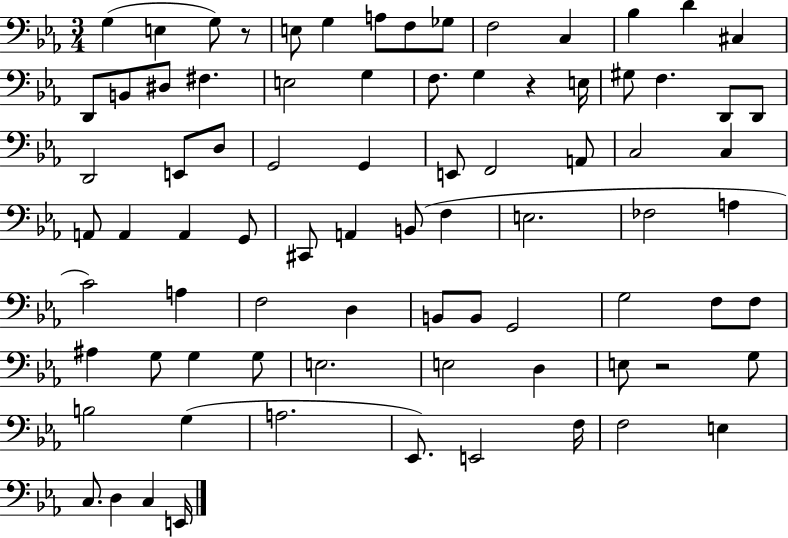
G3/q E3/q G3/e R/e E3/e G3/q A3/e F3/e Gb3/e F3/h C3/q Bb3/q D4/q C#3/q D2/e B2/e D#3/e F#3/q. E3/h G3/q F3/e. G3/q R/q E3/s G#3/e F3/q. D2/e D2/e D2/h E2/e D3/e G2/h G2/q E2/e F2/h A2/e C3/h C3/q A2/e A2/q A2/q G2/e C#2/e A2/q B2/e F3/q E3/h. Fb3/h A3/q C4/h A3/q F3/h D3/q B2/e B2/e G2/h G3/h F3/e F3/e A#3/q G3/e G3/q G3/e E3/h. E3/h D3/q E3/e R/h G3/e B3/h G3/q A3/h. Eb2/e. E2/h F3/s F3/h E3/q C3/e. D3/q C3/q E2/s